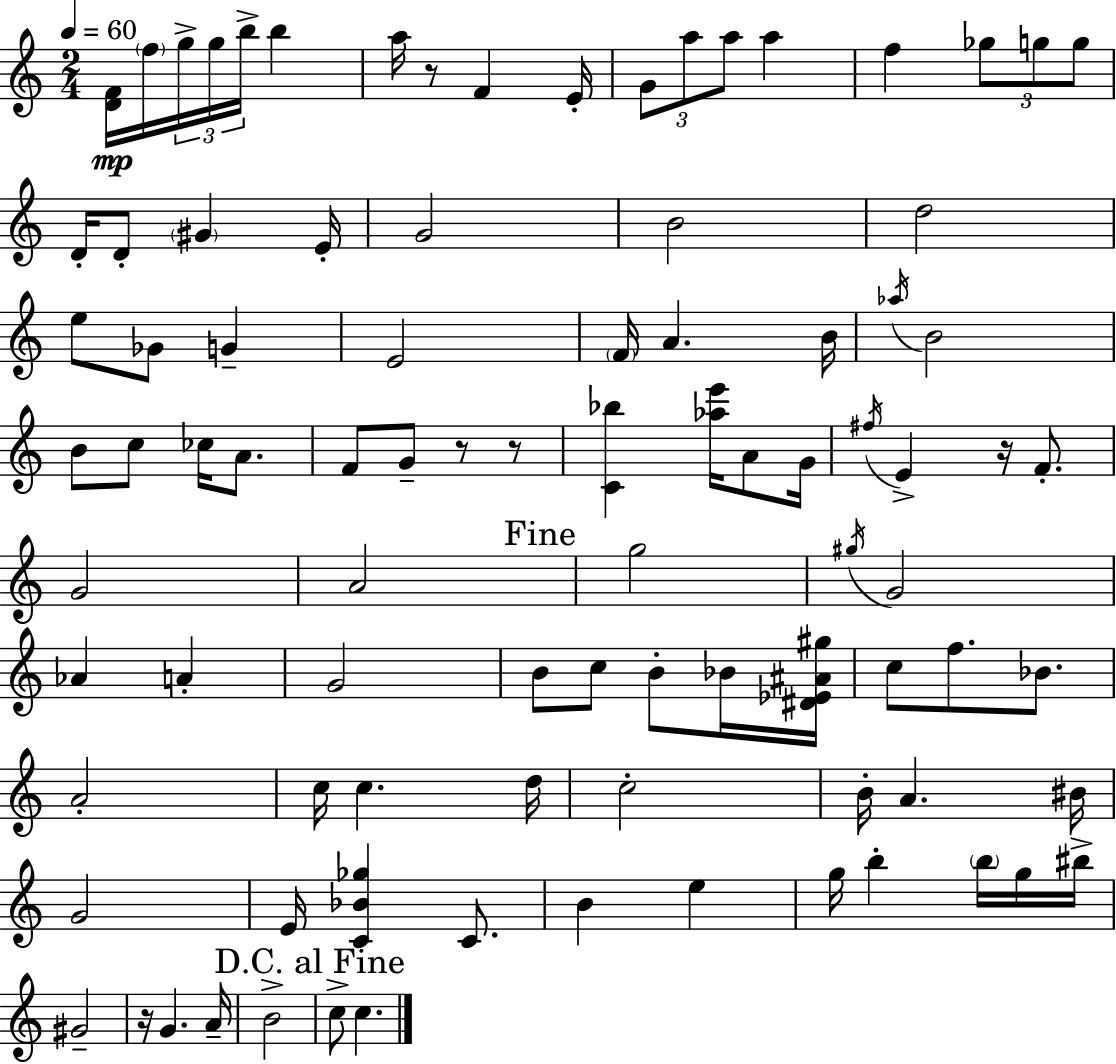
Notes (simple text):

[D4,F4]/s F5/s 3(G5/s G5/s B5/s) B5/q A5/s R/e F4/q E4/s 3(G4/e A5/e A5/e) A5/q F5/q 3(Gb5/e G5/e G5/e) D4/s D4/e G#4/q E4/s G4/h B4/h D5/h E5/e Gb4/e G4/q E4/h F4/s A4/q. B4/s {Ab5/s} B4/h B4/e C5/e Cb5/s A4/e. F4/e G4/e R/e R/e [C4,Bb5]/q [Ab5,E6]/s A4/e G4/s {F#5/s} E4/q R/s F4/e. G4/h A4/h G5/h {G#5/s} G4/h Ab4/q A4/q G4/h B4/e C5/e B4/e Bb4/s [D#4,Eb4,A#4,G#5]/s C5/e F5/e. Bb4/e. A4/h C5/s C5/q. D5/s C5/h B4/s A4/q. B#4/s G4/h E4/s [C4,Bb4,Gb5]/q C4/e. B4/q E5/q G5/s B5/q B5/s G5/s B#5/s G#4/h R/s G4/q. A4/s B4/h C5/e C5/q.